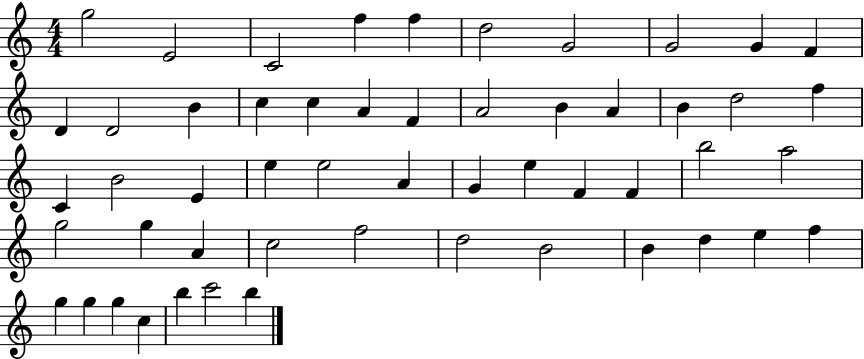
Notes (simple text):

G5/h E4/h C4/h F5/q F5/q D5/h G4/h G4/h G4/q F4/q D4/q D4/h B4/q C5/q C5/q A4/q F4/q A4/h B4/q A4/q B4/q D5/h F5/q C4/q B4/h E4/q E5/q E5/h A4/q G4/q E5/q F4/q F4/q B5/h A5/h G5/h G5/q A4/q C5/h F5/h D5/h B4/h B4/q D5/q E5/q F5/q G5/q G5/q G5/q C5/q B5/q C6/h B5/q